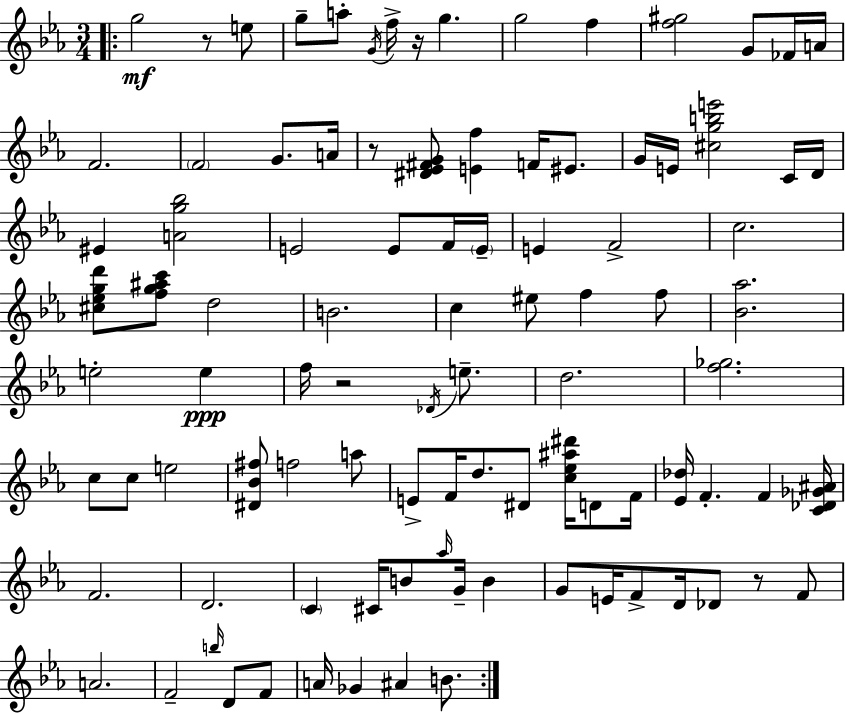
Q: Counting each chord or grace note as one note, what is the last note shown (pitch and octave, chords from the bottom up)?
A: B4